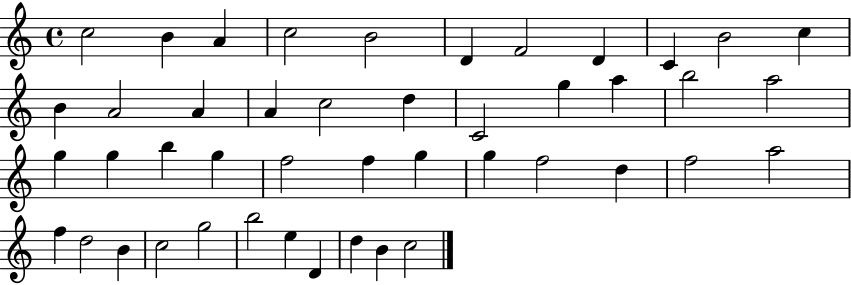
C5/h B4/q A4/q C5/h B4/h D4/q F4/h D4/q C4/q B4/h C5/q B4/q A4/h A4/q A4/q C5/h D5/q C4/h G5/q A5/q B5/h A5/h G5/q G5/q B5/q G5/q F5/h F5/q G5/q G5/q F5/h D5/q F5/h A5/h F5/q D5/h B4/q C5/h G5/h B5/h E5/q D4/q D5/q B4/q C5/h